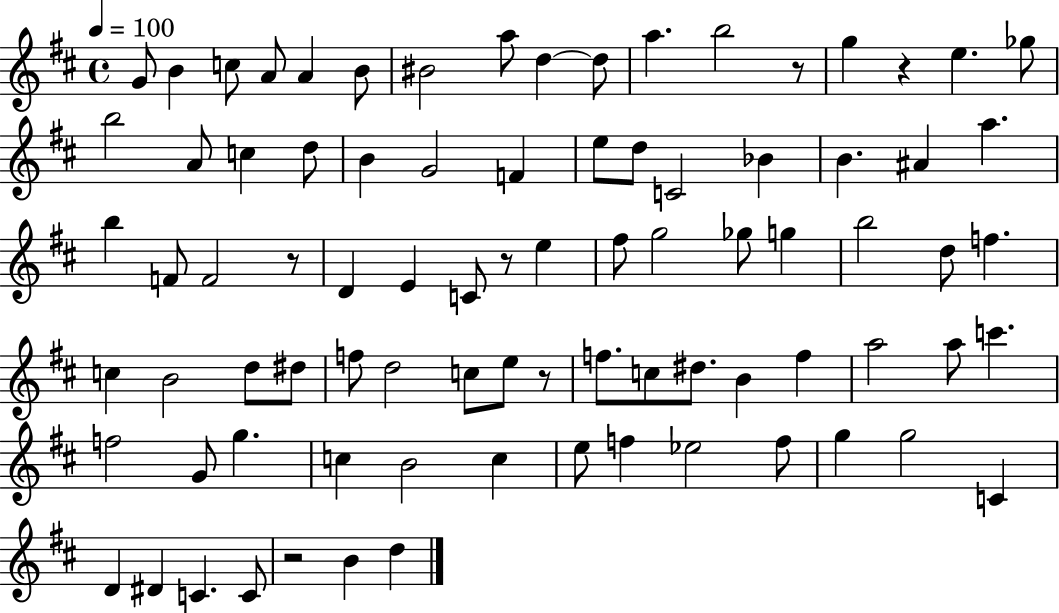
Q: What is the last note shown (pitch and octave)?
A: D5